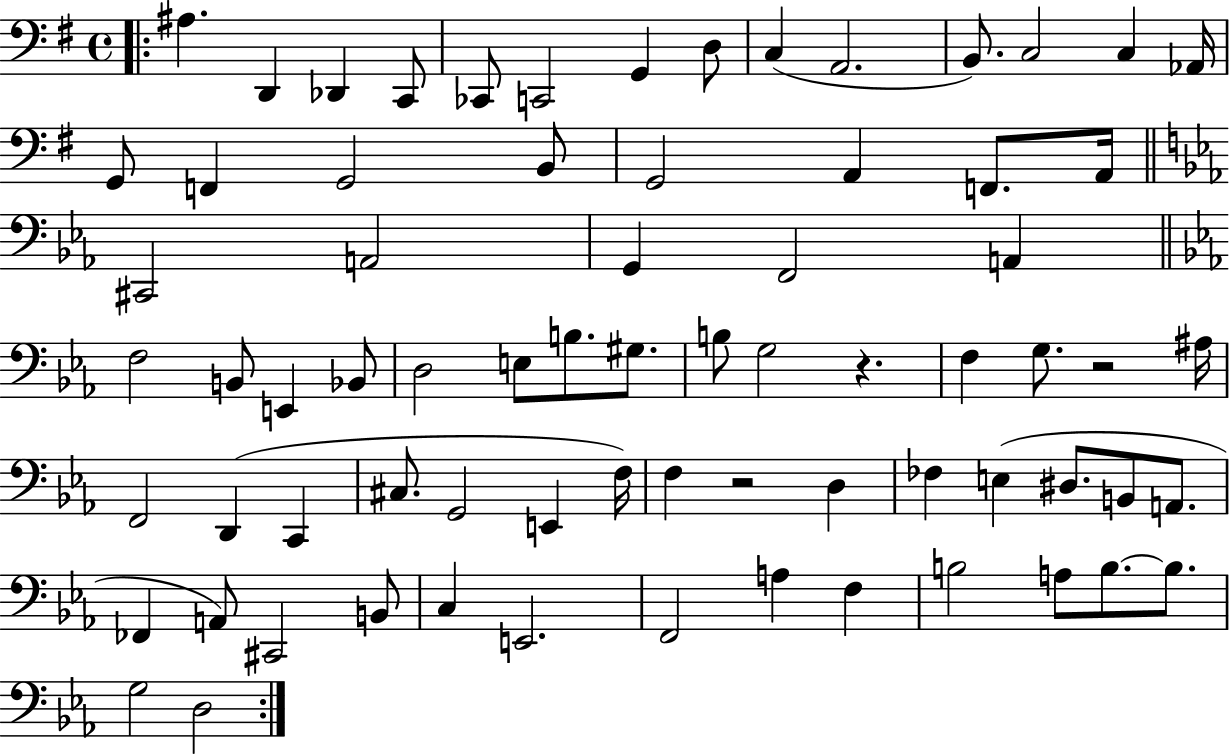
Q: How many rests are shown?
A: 3